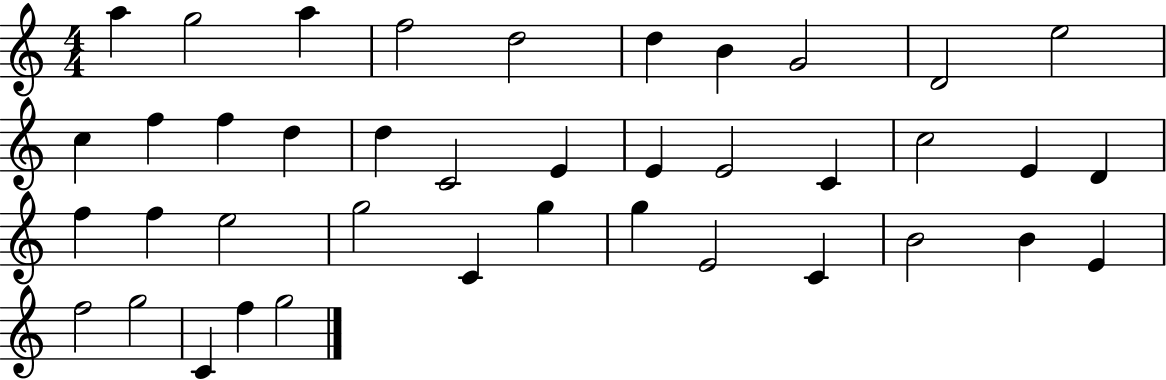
X:1
T:
M:4/4
L:1/8
K:C
a2 g4 a2 | f4 d4 | d2 B2 G4 | D4 e4 |
c2 f2 f2 d2 | d2 C4 E2 | E2 E4 C2 | c4 E2 D2 |
f2 f2 e4 | g4 C2 g2 | g2 E4 C2 | B4 B2 E2 |
f4 g4 | C2 f2 g4 |]